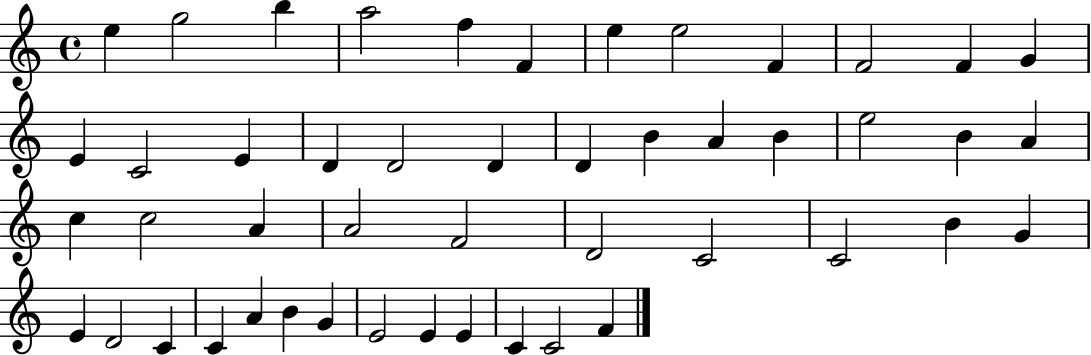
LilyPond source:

{
  \clef treble
  \time 4/4
  \defaultTimeSignature
  \key c \major
  e''4 g''2 b''4 | a''2 f''4 f'4 | e''4 e''2 f'4 | f'2 f'4 g'4 | \break e'4 c'2 e'4 | d'4 d'2 d'4 | d'4 b'4 a'4 b'4 | e''2 b'4 a'4 | \break c''4 c''2 a'4 | a'2 f'2 | d'2 c'2 | c'2 b'4 g'4 | \break e'4 d'2 c'4 | c'4 a'4 b'4 g'4 | e'2 e'4 e'4 | c'4 c'2 f'4 | \break \bar "|."
}